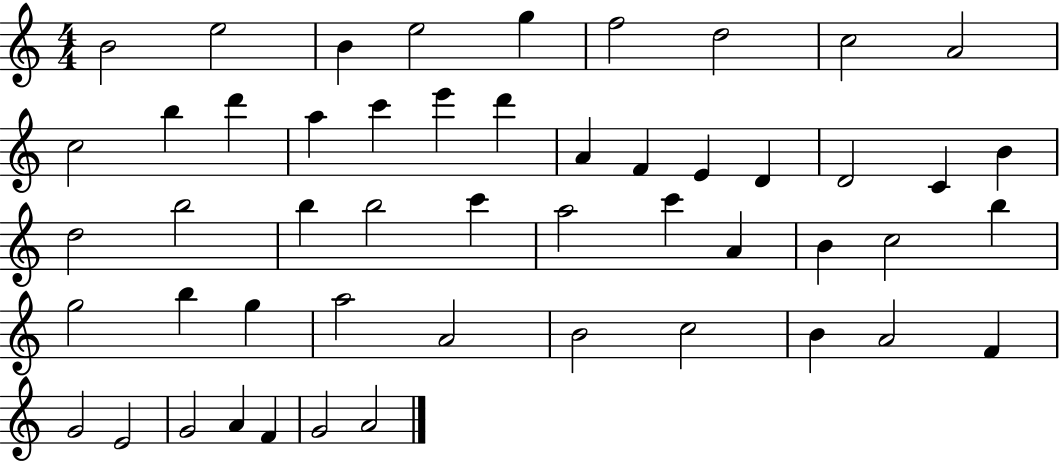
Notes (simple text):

B4/h E5/h B4/q E5/h G5/q F5/h D5/h C5/h A4/h C5/h B5/q D6/q A5/q C6/q E6/q D6/q A4/q F4/q E4/q D4/q D4/h C4/q B4/q D5/h B5/h B5/q B5/h C6/q A5/h C6/q A4/q B4/q C5/h B5/q G5/h B5/q G5/q A5/h A4/h B4/h C5/h B4/q A4/h F4/q G4/h E4/h G4/h A4/q F4/q G4/h A4/h